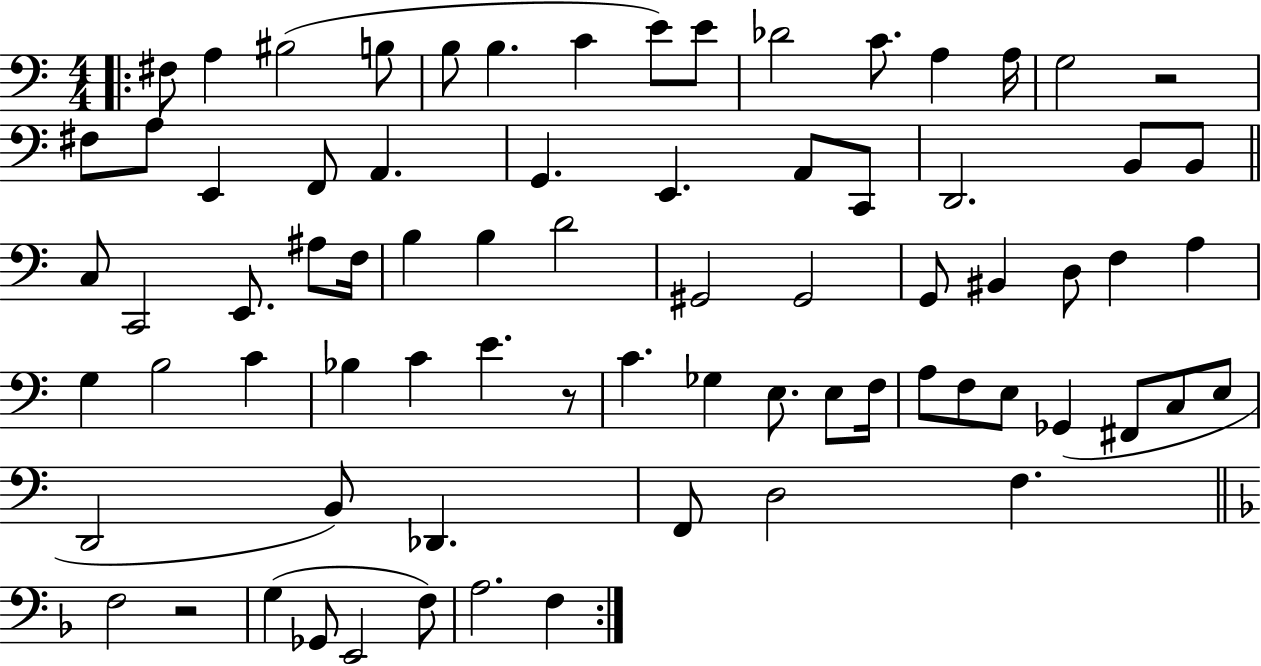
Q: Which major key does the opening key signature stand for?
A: C major